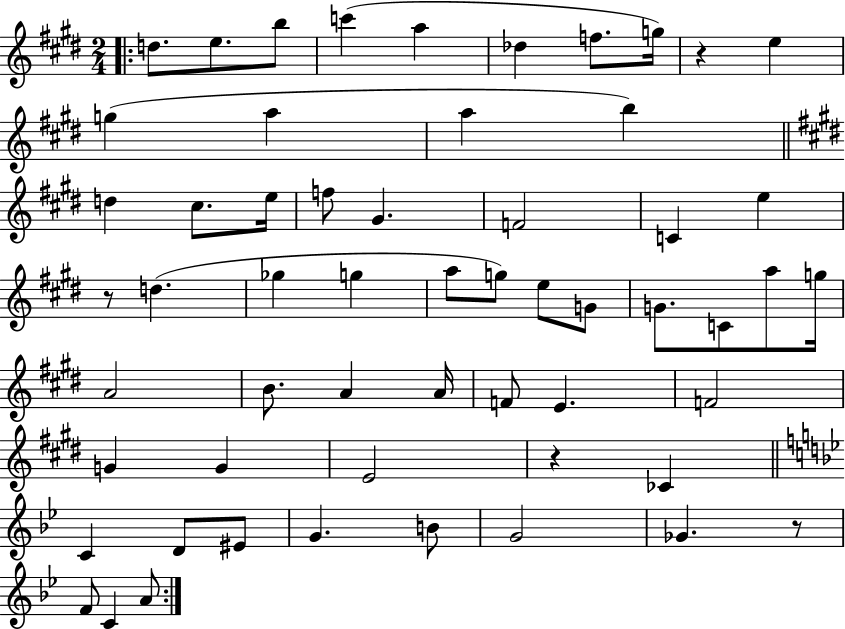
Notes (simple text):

D5/e. E5/e. B5/e C6/q A5/q Db5/q F5/e. G5/s R/q E5/q G5/q A5/q A5/q B5/q D5/q C#5/e. E5/s F5/e G#4/q. F4/h C4/q E5/q R/e D5/q. Gb5/q G5/q A5/e G5/e E5/e G4/e G4/e. C4/e A5/e G5/s A4/h B4/e. A4/q A4/s F4/e E4/q. F4/h G4/q G4/q E4/h R/q Cb4/q C4/q D4/e E#4/e G4/q. B4/e G4/h Gb4/q. R/e F4/e C4/q A4/e